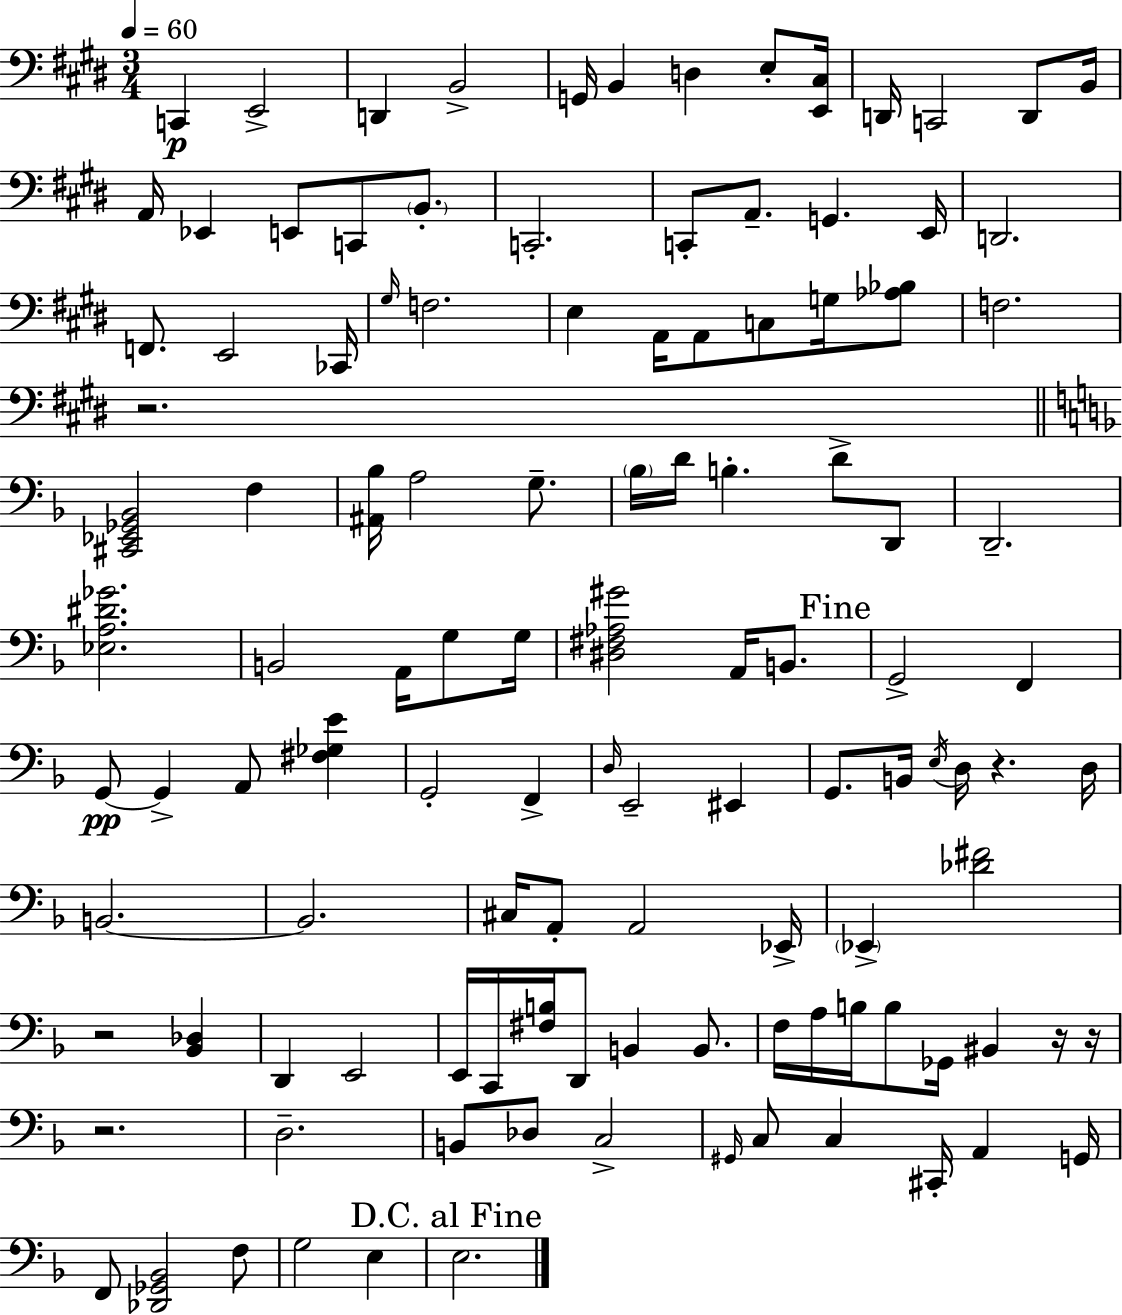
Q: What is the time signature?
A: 3/4